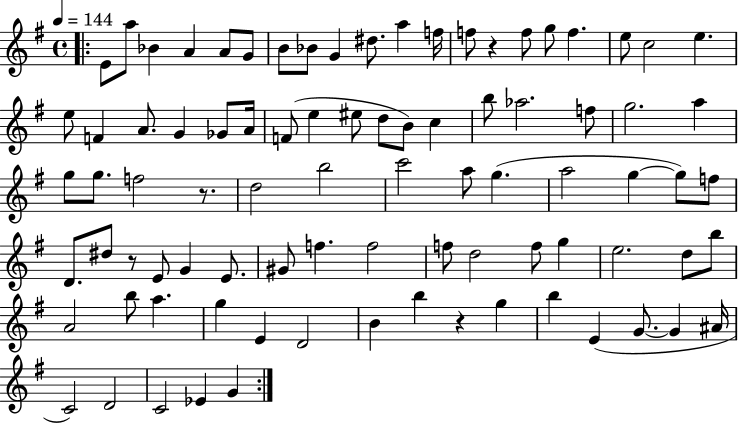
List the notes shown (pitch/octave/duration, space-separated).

E4/e A5/e Bb4/q A4/q A4/e G4/e B4/e Bb4/e G4/q D#5/e. A5/q F5/s F5/e R/q F5/e G5/e F5/q. E5/e C5/h E5/q. E5/e F4/q A4/e. G4/q Gb4/e A4/s F4/e E5/q E#5/e D5/e B4/e C5/q B5/e Ab5/h. F5/e G5/h. A5/q G5/e G5/e. F5/h R/e. D5/h B5/h C6/h A5/e G5/q. A5/h G5/q G5/e F5/e D4/e. D#5/e R/e E4/e G4/q E4/e. G#4/e F5/q. F5/h F5/e D5/h F5/e G5/q E5/h. D5/e B5/e A4/h B5/e A5/q. G5/q E4/q D4/h B4/q B5/q R/q G5/q B5/q E4/q G4/e. G4/q A#4/s C4/h D4/h C4/h Eb4/q G4/q